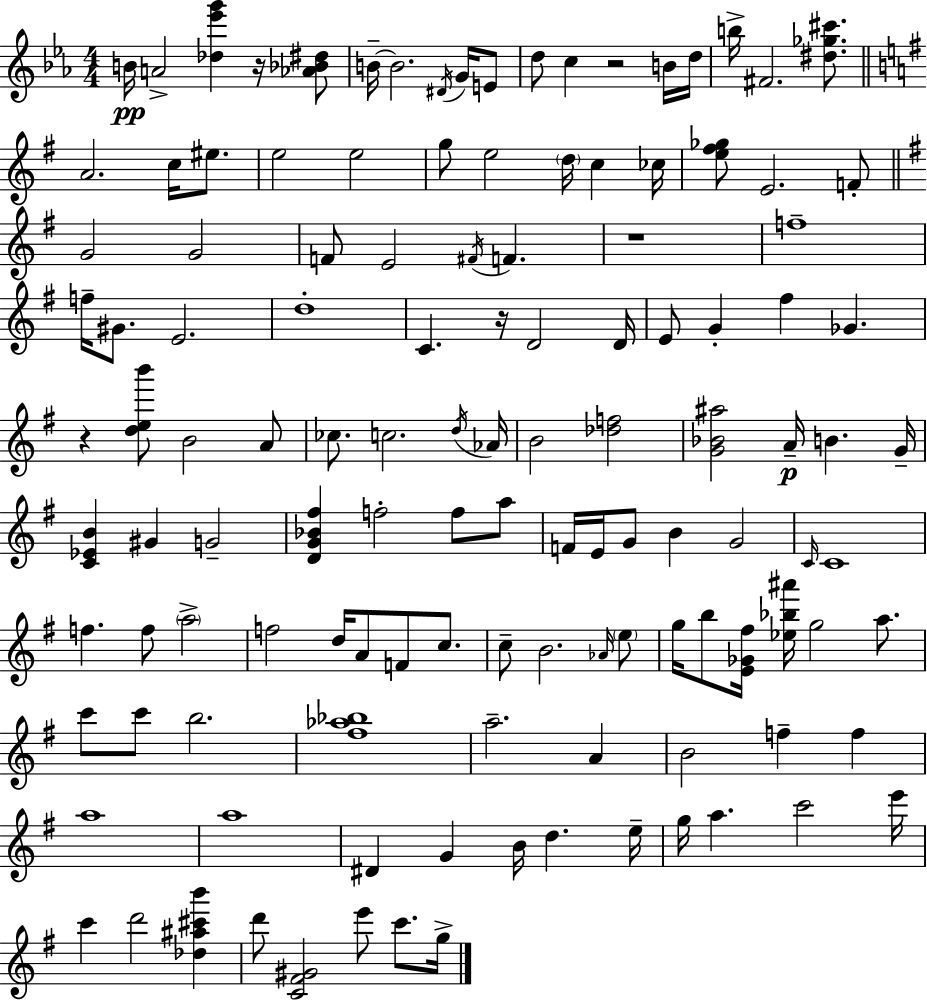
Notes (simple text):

B4/s A4/h [Db5,Eb6,G6]/q R/s [Ab4,Bb4,D#5]/e B4/s B4/h. {D#4/s} G4/s E4/e D5/e C5/q R/h B4/s D5/s B5/s F#4/h. [D#5,Gb5,C#6]/e. A4/h. C5/s E#5/e. E5/h E5/h G5/e E5/h D5/s C5/q Cb5/s [E5,F#5,Gb5]/e E4/h. F4/e G4/h G4/h F4/e E4/h {F#4/s} F4/q. R/w F5/w F5/s G#4/e. E4/h. D5/w C4/q. R/s D4/h D4/s E4/e G4/q F#5/q Gb4/q. R/q [D5,E5,B6]/e B4/h A4/e Cb5/e. C5/h. {D5/s} Ab4/s B4/h [Db5,F5]/h [G4,Bb4,A#5]/h A4/s B4/q. G4/s [C4,Eb4,B4]/q G#4/q G4/h [D4,G4,Bb4,F#5]/q F5/h F5/e A5/e F4/s E4/s G4/e B4/q G4/h {C4/s} C4/w F5/q. F5/e A5/h F5/h D5/s A4/e F4/e C5/e. C5/e B4/h. {Ab4/s} E5/e G5/s B5/e [E4,Gb4,F#5]/s [Eb5,Bb5,A#6]/s G5/h A5/e. C6/e C6/e B5/h. [F#5,Ab5,Bb5]/w A5/h. A4/q B4/h F5/q F5/q A5/w A5/w D#4/q G4/q B4/s D5/q. E5/s G5/s A5/q. C6/h E6/s C6/q D6/h [Db5,A#5,C#6,B6]/q D6/e [C4,F#4,G#4]/h E6/e C6/e. G5/s